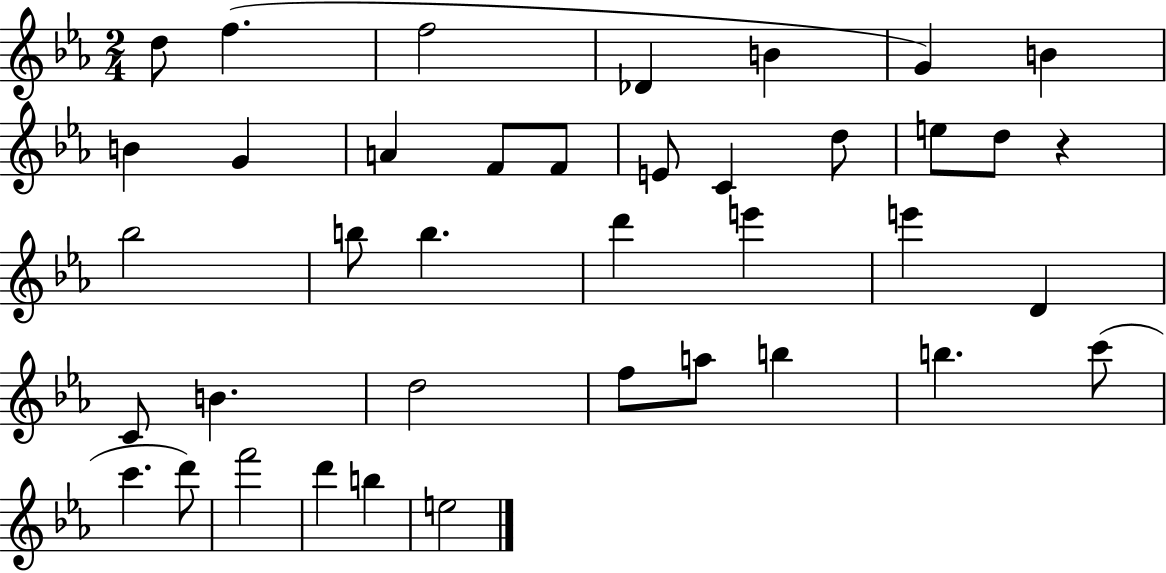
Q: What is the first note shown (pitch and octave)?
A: D5